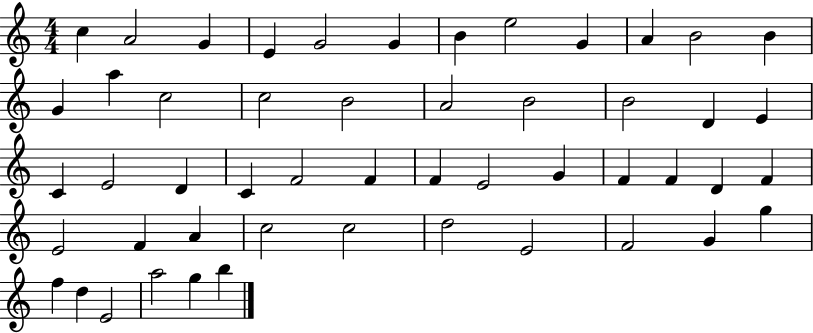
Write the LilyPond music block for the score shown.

{
  \clef treble
  \numericTimeSignature
  \time 4/4
  \key c \major
  c''4 a'2 g'4 | e'4 g'2 g'4 | b'4 e''2 g'4 | a'4 b'2 b'4 | \break g'4 a''4 c''2 | c''2 b'2 | a'2 b'2 | b'2 d'4 e'4 | \break c'4 e'2 d'4 | c'4 f'2 f'4 | f'4 e'2 g'4 | f'4 f'4 d'4 f'4 | \break e'2 f'4 a'4 | c''2 c''2 | d''2 e'2 | f'2 g'4 g''4 | \break f''4 d''4 e'2 | a''2 g''4 b''4 | \bar "|."
}